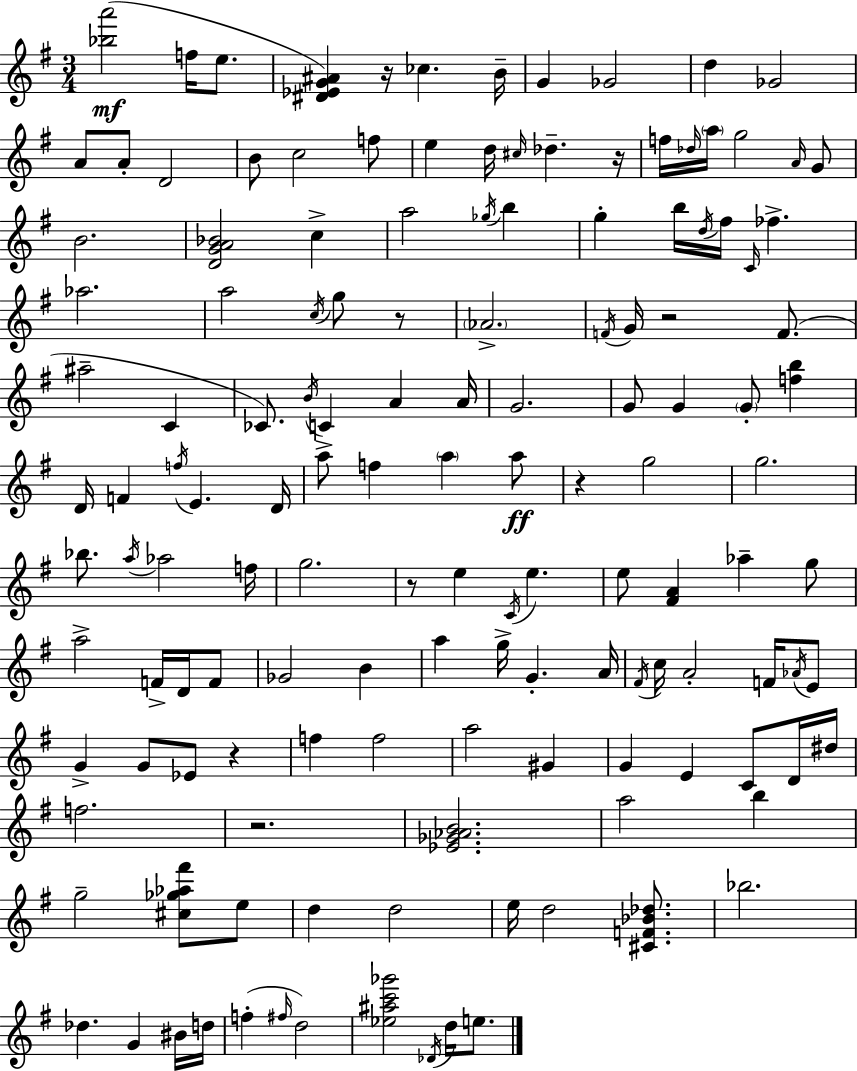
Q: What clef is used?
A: treble